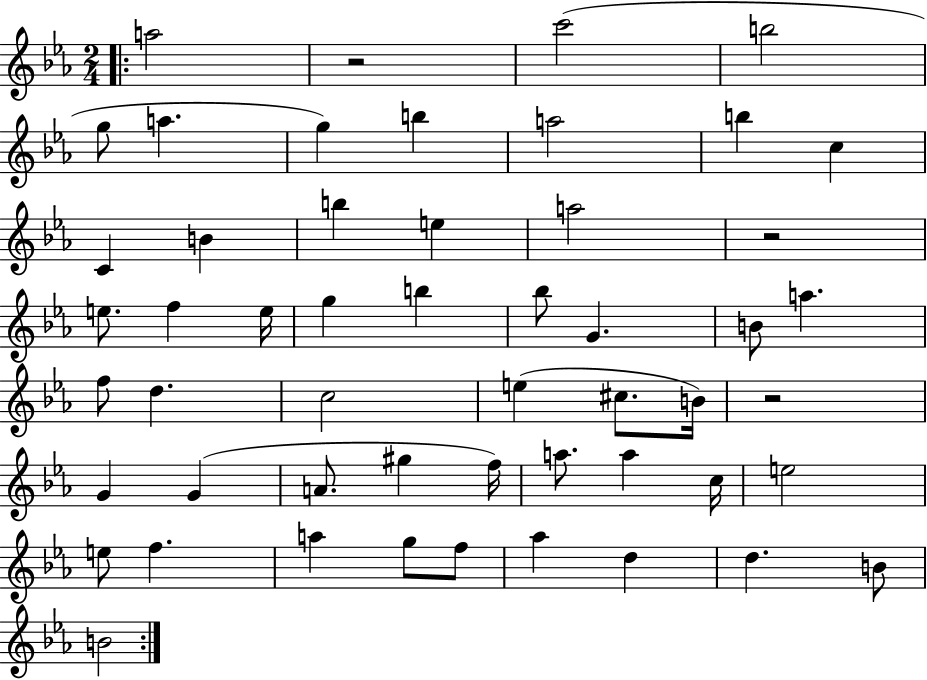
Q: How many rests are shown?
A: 3